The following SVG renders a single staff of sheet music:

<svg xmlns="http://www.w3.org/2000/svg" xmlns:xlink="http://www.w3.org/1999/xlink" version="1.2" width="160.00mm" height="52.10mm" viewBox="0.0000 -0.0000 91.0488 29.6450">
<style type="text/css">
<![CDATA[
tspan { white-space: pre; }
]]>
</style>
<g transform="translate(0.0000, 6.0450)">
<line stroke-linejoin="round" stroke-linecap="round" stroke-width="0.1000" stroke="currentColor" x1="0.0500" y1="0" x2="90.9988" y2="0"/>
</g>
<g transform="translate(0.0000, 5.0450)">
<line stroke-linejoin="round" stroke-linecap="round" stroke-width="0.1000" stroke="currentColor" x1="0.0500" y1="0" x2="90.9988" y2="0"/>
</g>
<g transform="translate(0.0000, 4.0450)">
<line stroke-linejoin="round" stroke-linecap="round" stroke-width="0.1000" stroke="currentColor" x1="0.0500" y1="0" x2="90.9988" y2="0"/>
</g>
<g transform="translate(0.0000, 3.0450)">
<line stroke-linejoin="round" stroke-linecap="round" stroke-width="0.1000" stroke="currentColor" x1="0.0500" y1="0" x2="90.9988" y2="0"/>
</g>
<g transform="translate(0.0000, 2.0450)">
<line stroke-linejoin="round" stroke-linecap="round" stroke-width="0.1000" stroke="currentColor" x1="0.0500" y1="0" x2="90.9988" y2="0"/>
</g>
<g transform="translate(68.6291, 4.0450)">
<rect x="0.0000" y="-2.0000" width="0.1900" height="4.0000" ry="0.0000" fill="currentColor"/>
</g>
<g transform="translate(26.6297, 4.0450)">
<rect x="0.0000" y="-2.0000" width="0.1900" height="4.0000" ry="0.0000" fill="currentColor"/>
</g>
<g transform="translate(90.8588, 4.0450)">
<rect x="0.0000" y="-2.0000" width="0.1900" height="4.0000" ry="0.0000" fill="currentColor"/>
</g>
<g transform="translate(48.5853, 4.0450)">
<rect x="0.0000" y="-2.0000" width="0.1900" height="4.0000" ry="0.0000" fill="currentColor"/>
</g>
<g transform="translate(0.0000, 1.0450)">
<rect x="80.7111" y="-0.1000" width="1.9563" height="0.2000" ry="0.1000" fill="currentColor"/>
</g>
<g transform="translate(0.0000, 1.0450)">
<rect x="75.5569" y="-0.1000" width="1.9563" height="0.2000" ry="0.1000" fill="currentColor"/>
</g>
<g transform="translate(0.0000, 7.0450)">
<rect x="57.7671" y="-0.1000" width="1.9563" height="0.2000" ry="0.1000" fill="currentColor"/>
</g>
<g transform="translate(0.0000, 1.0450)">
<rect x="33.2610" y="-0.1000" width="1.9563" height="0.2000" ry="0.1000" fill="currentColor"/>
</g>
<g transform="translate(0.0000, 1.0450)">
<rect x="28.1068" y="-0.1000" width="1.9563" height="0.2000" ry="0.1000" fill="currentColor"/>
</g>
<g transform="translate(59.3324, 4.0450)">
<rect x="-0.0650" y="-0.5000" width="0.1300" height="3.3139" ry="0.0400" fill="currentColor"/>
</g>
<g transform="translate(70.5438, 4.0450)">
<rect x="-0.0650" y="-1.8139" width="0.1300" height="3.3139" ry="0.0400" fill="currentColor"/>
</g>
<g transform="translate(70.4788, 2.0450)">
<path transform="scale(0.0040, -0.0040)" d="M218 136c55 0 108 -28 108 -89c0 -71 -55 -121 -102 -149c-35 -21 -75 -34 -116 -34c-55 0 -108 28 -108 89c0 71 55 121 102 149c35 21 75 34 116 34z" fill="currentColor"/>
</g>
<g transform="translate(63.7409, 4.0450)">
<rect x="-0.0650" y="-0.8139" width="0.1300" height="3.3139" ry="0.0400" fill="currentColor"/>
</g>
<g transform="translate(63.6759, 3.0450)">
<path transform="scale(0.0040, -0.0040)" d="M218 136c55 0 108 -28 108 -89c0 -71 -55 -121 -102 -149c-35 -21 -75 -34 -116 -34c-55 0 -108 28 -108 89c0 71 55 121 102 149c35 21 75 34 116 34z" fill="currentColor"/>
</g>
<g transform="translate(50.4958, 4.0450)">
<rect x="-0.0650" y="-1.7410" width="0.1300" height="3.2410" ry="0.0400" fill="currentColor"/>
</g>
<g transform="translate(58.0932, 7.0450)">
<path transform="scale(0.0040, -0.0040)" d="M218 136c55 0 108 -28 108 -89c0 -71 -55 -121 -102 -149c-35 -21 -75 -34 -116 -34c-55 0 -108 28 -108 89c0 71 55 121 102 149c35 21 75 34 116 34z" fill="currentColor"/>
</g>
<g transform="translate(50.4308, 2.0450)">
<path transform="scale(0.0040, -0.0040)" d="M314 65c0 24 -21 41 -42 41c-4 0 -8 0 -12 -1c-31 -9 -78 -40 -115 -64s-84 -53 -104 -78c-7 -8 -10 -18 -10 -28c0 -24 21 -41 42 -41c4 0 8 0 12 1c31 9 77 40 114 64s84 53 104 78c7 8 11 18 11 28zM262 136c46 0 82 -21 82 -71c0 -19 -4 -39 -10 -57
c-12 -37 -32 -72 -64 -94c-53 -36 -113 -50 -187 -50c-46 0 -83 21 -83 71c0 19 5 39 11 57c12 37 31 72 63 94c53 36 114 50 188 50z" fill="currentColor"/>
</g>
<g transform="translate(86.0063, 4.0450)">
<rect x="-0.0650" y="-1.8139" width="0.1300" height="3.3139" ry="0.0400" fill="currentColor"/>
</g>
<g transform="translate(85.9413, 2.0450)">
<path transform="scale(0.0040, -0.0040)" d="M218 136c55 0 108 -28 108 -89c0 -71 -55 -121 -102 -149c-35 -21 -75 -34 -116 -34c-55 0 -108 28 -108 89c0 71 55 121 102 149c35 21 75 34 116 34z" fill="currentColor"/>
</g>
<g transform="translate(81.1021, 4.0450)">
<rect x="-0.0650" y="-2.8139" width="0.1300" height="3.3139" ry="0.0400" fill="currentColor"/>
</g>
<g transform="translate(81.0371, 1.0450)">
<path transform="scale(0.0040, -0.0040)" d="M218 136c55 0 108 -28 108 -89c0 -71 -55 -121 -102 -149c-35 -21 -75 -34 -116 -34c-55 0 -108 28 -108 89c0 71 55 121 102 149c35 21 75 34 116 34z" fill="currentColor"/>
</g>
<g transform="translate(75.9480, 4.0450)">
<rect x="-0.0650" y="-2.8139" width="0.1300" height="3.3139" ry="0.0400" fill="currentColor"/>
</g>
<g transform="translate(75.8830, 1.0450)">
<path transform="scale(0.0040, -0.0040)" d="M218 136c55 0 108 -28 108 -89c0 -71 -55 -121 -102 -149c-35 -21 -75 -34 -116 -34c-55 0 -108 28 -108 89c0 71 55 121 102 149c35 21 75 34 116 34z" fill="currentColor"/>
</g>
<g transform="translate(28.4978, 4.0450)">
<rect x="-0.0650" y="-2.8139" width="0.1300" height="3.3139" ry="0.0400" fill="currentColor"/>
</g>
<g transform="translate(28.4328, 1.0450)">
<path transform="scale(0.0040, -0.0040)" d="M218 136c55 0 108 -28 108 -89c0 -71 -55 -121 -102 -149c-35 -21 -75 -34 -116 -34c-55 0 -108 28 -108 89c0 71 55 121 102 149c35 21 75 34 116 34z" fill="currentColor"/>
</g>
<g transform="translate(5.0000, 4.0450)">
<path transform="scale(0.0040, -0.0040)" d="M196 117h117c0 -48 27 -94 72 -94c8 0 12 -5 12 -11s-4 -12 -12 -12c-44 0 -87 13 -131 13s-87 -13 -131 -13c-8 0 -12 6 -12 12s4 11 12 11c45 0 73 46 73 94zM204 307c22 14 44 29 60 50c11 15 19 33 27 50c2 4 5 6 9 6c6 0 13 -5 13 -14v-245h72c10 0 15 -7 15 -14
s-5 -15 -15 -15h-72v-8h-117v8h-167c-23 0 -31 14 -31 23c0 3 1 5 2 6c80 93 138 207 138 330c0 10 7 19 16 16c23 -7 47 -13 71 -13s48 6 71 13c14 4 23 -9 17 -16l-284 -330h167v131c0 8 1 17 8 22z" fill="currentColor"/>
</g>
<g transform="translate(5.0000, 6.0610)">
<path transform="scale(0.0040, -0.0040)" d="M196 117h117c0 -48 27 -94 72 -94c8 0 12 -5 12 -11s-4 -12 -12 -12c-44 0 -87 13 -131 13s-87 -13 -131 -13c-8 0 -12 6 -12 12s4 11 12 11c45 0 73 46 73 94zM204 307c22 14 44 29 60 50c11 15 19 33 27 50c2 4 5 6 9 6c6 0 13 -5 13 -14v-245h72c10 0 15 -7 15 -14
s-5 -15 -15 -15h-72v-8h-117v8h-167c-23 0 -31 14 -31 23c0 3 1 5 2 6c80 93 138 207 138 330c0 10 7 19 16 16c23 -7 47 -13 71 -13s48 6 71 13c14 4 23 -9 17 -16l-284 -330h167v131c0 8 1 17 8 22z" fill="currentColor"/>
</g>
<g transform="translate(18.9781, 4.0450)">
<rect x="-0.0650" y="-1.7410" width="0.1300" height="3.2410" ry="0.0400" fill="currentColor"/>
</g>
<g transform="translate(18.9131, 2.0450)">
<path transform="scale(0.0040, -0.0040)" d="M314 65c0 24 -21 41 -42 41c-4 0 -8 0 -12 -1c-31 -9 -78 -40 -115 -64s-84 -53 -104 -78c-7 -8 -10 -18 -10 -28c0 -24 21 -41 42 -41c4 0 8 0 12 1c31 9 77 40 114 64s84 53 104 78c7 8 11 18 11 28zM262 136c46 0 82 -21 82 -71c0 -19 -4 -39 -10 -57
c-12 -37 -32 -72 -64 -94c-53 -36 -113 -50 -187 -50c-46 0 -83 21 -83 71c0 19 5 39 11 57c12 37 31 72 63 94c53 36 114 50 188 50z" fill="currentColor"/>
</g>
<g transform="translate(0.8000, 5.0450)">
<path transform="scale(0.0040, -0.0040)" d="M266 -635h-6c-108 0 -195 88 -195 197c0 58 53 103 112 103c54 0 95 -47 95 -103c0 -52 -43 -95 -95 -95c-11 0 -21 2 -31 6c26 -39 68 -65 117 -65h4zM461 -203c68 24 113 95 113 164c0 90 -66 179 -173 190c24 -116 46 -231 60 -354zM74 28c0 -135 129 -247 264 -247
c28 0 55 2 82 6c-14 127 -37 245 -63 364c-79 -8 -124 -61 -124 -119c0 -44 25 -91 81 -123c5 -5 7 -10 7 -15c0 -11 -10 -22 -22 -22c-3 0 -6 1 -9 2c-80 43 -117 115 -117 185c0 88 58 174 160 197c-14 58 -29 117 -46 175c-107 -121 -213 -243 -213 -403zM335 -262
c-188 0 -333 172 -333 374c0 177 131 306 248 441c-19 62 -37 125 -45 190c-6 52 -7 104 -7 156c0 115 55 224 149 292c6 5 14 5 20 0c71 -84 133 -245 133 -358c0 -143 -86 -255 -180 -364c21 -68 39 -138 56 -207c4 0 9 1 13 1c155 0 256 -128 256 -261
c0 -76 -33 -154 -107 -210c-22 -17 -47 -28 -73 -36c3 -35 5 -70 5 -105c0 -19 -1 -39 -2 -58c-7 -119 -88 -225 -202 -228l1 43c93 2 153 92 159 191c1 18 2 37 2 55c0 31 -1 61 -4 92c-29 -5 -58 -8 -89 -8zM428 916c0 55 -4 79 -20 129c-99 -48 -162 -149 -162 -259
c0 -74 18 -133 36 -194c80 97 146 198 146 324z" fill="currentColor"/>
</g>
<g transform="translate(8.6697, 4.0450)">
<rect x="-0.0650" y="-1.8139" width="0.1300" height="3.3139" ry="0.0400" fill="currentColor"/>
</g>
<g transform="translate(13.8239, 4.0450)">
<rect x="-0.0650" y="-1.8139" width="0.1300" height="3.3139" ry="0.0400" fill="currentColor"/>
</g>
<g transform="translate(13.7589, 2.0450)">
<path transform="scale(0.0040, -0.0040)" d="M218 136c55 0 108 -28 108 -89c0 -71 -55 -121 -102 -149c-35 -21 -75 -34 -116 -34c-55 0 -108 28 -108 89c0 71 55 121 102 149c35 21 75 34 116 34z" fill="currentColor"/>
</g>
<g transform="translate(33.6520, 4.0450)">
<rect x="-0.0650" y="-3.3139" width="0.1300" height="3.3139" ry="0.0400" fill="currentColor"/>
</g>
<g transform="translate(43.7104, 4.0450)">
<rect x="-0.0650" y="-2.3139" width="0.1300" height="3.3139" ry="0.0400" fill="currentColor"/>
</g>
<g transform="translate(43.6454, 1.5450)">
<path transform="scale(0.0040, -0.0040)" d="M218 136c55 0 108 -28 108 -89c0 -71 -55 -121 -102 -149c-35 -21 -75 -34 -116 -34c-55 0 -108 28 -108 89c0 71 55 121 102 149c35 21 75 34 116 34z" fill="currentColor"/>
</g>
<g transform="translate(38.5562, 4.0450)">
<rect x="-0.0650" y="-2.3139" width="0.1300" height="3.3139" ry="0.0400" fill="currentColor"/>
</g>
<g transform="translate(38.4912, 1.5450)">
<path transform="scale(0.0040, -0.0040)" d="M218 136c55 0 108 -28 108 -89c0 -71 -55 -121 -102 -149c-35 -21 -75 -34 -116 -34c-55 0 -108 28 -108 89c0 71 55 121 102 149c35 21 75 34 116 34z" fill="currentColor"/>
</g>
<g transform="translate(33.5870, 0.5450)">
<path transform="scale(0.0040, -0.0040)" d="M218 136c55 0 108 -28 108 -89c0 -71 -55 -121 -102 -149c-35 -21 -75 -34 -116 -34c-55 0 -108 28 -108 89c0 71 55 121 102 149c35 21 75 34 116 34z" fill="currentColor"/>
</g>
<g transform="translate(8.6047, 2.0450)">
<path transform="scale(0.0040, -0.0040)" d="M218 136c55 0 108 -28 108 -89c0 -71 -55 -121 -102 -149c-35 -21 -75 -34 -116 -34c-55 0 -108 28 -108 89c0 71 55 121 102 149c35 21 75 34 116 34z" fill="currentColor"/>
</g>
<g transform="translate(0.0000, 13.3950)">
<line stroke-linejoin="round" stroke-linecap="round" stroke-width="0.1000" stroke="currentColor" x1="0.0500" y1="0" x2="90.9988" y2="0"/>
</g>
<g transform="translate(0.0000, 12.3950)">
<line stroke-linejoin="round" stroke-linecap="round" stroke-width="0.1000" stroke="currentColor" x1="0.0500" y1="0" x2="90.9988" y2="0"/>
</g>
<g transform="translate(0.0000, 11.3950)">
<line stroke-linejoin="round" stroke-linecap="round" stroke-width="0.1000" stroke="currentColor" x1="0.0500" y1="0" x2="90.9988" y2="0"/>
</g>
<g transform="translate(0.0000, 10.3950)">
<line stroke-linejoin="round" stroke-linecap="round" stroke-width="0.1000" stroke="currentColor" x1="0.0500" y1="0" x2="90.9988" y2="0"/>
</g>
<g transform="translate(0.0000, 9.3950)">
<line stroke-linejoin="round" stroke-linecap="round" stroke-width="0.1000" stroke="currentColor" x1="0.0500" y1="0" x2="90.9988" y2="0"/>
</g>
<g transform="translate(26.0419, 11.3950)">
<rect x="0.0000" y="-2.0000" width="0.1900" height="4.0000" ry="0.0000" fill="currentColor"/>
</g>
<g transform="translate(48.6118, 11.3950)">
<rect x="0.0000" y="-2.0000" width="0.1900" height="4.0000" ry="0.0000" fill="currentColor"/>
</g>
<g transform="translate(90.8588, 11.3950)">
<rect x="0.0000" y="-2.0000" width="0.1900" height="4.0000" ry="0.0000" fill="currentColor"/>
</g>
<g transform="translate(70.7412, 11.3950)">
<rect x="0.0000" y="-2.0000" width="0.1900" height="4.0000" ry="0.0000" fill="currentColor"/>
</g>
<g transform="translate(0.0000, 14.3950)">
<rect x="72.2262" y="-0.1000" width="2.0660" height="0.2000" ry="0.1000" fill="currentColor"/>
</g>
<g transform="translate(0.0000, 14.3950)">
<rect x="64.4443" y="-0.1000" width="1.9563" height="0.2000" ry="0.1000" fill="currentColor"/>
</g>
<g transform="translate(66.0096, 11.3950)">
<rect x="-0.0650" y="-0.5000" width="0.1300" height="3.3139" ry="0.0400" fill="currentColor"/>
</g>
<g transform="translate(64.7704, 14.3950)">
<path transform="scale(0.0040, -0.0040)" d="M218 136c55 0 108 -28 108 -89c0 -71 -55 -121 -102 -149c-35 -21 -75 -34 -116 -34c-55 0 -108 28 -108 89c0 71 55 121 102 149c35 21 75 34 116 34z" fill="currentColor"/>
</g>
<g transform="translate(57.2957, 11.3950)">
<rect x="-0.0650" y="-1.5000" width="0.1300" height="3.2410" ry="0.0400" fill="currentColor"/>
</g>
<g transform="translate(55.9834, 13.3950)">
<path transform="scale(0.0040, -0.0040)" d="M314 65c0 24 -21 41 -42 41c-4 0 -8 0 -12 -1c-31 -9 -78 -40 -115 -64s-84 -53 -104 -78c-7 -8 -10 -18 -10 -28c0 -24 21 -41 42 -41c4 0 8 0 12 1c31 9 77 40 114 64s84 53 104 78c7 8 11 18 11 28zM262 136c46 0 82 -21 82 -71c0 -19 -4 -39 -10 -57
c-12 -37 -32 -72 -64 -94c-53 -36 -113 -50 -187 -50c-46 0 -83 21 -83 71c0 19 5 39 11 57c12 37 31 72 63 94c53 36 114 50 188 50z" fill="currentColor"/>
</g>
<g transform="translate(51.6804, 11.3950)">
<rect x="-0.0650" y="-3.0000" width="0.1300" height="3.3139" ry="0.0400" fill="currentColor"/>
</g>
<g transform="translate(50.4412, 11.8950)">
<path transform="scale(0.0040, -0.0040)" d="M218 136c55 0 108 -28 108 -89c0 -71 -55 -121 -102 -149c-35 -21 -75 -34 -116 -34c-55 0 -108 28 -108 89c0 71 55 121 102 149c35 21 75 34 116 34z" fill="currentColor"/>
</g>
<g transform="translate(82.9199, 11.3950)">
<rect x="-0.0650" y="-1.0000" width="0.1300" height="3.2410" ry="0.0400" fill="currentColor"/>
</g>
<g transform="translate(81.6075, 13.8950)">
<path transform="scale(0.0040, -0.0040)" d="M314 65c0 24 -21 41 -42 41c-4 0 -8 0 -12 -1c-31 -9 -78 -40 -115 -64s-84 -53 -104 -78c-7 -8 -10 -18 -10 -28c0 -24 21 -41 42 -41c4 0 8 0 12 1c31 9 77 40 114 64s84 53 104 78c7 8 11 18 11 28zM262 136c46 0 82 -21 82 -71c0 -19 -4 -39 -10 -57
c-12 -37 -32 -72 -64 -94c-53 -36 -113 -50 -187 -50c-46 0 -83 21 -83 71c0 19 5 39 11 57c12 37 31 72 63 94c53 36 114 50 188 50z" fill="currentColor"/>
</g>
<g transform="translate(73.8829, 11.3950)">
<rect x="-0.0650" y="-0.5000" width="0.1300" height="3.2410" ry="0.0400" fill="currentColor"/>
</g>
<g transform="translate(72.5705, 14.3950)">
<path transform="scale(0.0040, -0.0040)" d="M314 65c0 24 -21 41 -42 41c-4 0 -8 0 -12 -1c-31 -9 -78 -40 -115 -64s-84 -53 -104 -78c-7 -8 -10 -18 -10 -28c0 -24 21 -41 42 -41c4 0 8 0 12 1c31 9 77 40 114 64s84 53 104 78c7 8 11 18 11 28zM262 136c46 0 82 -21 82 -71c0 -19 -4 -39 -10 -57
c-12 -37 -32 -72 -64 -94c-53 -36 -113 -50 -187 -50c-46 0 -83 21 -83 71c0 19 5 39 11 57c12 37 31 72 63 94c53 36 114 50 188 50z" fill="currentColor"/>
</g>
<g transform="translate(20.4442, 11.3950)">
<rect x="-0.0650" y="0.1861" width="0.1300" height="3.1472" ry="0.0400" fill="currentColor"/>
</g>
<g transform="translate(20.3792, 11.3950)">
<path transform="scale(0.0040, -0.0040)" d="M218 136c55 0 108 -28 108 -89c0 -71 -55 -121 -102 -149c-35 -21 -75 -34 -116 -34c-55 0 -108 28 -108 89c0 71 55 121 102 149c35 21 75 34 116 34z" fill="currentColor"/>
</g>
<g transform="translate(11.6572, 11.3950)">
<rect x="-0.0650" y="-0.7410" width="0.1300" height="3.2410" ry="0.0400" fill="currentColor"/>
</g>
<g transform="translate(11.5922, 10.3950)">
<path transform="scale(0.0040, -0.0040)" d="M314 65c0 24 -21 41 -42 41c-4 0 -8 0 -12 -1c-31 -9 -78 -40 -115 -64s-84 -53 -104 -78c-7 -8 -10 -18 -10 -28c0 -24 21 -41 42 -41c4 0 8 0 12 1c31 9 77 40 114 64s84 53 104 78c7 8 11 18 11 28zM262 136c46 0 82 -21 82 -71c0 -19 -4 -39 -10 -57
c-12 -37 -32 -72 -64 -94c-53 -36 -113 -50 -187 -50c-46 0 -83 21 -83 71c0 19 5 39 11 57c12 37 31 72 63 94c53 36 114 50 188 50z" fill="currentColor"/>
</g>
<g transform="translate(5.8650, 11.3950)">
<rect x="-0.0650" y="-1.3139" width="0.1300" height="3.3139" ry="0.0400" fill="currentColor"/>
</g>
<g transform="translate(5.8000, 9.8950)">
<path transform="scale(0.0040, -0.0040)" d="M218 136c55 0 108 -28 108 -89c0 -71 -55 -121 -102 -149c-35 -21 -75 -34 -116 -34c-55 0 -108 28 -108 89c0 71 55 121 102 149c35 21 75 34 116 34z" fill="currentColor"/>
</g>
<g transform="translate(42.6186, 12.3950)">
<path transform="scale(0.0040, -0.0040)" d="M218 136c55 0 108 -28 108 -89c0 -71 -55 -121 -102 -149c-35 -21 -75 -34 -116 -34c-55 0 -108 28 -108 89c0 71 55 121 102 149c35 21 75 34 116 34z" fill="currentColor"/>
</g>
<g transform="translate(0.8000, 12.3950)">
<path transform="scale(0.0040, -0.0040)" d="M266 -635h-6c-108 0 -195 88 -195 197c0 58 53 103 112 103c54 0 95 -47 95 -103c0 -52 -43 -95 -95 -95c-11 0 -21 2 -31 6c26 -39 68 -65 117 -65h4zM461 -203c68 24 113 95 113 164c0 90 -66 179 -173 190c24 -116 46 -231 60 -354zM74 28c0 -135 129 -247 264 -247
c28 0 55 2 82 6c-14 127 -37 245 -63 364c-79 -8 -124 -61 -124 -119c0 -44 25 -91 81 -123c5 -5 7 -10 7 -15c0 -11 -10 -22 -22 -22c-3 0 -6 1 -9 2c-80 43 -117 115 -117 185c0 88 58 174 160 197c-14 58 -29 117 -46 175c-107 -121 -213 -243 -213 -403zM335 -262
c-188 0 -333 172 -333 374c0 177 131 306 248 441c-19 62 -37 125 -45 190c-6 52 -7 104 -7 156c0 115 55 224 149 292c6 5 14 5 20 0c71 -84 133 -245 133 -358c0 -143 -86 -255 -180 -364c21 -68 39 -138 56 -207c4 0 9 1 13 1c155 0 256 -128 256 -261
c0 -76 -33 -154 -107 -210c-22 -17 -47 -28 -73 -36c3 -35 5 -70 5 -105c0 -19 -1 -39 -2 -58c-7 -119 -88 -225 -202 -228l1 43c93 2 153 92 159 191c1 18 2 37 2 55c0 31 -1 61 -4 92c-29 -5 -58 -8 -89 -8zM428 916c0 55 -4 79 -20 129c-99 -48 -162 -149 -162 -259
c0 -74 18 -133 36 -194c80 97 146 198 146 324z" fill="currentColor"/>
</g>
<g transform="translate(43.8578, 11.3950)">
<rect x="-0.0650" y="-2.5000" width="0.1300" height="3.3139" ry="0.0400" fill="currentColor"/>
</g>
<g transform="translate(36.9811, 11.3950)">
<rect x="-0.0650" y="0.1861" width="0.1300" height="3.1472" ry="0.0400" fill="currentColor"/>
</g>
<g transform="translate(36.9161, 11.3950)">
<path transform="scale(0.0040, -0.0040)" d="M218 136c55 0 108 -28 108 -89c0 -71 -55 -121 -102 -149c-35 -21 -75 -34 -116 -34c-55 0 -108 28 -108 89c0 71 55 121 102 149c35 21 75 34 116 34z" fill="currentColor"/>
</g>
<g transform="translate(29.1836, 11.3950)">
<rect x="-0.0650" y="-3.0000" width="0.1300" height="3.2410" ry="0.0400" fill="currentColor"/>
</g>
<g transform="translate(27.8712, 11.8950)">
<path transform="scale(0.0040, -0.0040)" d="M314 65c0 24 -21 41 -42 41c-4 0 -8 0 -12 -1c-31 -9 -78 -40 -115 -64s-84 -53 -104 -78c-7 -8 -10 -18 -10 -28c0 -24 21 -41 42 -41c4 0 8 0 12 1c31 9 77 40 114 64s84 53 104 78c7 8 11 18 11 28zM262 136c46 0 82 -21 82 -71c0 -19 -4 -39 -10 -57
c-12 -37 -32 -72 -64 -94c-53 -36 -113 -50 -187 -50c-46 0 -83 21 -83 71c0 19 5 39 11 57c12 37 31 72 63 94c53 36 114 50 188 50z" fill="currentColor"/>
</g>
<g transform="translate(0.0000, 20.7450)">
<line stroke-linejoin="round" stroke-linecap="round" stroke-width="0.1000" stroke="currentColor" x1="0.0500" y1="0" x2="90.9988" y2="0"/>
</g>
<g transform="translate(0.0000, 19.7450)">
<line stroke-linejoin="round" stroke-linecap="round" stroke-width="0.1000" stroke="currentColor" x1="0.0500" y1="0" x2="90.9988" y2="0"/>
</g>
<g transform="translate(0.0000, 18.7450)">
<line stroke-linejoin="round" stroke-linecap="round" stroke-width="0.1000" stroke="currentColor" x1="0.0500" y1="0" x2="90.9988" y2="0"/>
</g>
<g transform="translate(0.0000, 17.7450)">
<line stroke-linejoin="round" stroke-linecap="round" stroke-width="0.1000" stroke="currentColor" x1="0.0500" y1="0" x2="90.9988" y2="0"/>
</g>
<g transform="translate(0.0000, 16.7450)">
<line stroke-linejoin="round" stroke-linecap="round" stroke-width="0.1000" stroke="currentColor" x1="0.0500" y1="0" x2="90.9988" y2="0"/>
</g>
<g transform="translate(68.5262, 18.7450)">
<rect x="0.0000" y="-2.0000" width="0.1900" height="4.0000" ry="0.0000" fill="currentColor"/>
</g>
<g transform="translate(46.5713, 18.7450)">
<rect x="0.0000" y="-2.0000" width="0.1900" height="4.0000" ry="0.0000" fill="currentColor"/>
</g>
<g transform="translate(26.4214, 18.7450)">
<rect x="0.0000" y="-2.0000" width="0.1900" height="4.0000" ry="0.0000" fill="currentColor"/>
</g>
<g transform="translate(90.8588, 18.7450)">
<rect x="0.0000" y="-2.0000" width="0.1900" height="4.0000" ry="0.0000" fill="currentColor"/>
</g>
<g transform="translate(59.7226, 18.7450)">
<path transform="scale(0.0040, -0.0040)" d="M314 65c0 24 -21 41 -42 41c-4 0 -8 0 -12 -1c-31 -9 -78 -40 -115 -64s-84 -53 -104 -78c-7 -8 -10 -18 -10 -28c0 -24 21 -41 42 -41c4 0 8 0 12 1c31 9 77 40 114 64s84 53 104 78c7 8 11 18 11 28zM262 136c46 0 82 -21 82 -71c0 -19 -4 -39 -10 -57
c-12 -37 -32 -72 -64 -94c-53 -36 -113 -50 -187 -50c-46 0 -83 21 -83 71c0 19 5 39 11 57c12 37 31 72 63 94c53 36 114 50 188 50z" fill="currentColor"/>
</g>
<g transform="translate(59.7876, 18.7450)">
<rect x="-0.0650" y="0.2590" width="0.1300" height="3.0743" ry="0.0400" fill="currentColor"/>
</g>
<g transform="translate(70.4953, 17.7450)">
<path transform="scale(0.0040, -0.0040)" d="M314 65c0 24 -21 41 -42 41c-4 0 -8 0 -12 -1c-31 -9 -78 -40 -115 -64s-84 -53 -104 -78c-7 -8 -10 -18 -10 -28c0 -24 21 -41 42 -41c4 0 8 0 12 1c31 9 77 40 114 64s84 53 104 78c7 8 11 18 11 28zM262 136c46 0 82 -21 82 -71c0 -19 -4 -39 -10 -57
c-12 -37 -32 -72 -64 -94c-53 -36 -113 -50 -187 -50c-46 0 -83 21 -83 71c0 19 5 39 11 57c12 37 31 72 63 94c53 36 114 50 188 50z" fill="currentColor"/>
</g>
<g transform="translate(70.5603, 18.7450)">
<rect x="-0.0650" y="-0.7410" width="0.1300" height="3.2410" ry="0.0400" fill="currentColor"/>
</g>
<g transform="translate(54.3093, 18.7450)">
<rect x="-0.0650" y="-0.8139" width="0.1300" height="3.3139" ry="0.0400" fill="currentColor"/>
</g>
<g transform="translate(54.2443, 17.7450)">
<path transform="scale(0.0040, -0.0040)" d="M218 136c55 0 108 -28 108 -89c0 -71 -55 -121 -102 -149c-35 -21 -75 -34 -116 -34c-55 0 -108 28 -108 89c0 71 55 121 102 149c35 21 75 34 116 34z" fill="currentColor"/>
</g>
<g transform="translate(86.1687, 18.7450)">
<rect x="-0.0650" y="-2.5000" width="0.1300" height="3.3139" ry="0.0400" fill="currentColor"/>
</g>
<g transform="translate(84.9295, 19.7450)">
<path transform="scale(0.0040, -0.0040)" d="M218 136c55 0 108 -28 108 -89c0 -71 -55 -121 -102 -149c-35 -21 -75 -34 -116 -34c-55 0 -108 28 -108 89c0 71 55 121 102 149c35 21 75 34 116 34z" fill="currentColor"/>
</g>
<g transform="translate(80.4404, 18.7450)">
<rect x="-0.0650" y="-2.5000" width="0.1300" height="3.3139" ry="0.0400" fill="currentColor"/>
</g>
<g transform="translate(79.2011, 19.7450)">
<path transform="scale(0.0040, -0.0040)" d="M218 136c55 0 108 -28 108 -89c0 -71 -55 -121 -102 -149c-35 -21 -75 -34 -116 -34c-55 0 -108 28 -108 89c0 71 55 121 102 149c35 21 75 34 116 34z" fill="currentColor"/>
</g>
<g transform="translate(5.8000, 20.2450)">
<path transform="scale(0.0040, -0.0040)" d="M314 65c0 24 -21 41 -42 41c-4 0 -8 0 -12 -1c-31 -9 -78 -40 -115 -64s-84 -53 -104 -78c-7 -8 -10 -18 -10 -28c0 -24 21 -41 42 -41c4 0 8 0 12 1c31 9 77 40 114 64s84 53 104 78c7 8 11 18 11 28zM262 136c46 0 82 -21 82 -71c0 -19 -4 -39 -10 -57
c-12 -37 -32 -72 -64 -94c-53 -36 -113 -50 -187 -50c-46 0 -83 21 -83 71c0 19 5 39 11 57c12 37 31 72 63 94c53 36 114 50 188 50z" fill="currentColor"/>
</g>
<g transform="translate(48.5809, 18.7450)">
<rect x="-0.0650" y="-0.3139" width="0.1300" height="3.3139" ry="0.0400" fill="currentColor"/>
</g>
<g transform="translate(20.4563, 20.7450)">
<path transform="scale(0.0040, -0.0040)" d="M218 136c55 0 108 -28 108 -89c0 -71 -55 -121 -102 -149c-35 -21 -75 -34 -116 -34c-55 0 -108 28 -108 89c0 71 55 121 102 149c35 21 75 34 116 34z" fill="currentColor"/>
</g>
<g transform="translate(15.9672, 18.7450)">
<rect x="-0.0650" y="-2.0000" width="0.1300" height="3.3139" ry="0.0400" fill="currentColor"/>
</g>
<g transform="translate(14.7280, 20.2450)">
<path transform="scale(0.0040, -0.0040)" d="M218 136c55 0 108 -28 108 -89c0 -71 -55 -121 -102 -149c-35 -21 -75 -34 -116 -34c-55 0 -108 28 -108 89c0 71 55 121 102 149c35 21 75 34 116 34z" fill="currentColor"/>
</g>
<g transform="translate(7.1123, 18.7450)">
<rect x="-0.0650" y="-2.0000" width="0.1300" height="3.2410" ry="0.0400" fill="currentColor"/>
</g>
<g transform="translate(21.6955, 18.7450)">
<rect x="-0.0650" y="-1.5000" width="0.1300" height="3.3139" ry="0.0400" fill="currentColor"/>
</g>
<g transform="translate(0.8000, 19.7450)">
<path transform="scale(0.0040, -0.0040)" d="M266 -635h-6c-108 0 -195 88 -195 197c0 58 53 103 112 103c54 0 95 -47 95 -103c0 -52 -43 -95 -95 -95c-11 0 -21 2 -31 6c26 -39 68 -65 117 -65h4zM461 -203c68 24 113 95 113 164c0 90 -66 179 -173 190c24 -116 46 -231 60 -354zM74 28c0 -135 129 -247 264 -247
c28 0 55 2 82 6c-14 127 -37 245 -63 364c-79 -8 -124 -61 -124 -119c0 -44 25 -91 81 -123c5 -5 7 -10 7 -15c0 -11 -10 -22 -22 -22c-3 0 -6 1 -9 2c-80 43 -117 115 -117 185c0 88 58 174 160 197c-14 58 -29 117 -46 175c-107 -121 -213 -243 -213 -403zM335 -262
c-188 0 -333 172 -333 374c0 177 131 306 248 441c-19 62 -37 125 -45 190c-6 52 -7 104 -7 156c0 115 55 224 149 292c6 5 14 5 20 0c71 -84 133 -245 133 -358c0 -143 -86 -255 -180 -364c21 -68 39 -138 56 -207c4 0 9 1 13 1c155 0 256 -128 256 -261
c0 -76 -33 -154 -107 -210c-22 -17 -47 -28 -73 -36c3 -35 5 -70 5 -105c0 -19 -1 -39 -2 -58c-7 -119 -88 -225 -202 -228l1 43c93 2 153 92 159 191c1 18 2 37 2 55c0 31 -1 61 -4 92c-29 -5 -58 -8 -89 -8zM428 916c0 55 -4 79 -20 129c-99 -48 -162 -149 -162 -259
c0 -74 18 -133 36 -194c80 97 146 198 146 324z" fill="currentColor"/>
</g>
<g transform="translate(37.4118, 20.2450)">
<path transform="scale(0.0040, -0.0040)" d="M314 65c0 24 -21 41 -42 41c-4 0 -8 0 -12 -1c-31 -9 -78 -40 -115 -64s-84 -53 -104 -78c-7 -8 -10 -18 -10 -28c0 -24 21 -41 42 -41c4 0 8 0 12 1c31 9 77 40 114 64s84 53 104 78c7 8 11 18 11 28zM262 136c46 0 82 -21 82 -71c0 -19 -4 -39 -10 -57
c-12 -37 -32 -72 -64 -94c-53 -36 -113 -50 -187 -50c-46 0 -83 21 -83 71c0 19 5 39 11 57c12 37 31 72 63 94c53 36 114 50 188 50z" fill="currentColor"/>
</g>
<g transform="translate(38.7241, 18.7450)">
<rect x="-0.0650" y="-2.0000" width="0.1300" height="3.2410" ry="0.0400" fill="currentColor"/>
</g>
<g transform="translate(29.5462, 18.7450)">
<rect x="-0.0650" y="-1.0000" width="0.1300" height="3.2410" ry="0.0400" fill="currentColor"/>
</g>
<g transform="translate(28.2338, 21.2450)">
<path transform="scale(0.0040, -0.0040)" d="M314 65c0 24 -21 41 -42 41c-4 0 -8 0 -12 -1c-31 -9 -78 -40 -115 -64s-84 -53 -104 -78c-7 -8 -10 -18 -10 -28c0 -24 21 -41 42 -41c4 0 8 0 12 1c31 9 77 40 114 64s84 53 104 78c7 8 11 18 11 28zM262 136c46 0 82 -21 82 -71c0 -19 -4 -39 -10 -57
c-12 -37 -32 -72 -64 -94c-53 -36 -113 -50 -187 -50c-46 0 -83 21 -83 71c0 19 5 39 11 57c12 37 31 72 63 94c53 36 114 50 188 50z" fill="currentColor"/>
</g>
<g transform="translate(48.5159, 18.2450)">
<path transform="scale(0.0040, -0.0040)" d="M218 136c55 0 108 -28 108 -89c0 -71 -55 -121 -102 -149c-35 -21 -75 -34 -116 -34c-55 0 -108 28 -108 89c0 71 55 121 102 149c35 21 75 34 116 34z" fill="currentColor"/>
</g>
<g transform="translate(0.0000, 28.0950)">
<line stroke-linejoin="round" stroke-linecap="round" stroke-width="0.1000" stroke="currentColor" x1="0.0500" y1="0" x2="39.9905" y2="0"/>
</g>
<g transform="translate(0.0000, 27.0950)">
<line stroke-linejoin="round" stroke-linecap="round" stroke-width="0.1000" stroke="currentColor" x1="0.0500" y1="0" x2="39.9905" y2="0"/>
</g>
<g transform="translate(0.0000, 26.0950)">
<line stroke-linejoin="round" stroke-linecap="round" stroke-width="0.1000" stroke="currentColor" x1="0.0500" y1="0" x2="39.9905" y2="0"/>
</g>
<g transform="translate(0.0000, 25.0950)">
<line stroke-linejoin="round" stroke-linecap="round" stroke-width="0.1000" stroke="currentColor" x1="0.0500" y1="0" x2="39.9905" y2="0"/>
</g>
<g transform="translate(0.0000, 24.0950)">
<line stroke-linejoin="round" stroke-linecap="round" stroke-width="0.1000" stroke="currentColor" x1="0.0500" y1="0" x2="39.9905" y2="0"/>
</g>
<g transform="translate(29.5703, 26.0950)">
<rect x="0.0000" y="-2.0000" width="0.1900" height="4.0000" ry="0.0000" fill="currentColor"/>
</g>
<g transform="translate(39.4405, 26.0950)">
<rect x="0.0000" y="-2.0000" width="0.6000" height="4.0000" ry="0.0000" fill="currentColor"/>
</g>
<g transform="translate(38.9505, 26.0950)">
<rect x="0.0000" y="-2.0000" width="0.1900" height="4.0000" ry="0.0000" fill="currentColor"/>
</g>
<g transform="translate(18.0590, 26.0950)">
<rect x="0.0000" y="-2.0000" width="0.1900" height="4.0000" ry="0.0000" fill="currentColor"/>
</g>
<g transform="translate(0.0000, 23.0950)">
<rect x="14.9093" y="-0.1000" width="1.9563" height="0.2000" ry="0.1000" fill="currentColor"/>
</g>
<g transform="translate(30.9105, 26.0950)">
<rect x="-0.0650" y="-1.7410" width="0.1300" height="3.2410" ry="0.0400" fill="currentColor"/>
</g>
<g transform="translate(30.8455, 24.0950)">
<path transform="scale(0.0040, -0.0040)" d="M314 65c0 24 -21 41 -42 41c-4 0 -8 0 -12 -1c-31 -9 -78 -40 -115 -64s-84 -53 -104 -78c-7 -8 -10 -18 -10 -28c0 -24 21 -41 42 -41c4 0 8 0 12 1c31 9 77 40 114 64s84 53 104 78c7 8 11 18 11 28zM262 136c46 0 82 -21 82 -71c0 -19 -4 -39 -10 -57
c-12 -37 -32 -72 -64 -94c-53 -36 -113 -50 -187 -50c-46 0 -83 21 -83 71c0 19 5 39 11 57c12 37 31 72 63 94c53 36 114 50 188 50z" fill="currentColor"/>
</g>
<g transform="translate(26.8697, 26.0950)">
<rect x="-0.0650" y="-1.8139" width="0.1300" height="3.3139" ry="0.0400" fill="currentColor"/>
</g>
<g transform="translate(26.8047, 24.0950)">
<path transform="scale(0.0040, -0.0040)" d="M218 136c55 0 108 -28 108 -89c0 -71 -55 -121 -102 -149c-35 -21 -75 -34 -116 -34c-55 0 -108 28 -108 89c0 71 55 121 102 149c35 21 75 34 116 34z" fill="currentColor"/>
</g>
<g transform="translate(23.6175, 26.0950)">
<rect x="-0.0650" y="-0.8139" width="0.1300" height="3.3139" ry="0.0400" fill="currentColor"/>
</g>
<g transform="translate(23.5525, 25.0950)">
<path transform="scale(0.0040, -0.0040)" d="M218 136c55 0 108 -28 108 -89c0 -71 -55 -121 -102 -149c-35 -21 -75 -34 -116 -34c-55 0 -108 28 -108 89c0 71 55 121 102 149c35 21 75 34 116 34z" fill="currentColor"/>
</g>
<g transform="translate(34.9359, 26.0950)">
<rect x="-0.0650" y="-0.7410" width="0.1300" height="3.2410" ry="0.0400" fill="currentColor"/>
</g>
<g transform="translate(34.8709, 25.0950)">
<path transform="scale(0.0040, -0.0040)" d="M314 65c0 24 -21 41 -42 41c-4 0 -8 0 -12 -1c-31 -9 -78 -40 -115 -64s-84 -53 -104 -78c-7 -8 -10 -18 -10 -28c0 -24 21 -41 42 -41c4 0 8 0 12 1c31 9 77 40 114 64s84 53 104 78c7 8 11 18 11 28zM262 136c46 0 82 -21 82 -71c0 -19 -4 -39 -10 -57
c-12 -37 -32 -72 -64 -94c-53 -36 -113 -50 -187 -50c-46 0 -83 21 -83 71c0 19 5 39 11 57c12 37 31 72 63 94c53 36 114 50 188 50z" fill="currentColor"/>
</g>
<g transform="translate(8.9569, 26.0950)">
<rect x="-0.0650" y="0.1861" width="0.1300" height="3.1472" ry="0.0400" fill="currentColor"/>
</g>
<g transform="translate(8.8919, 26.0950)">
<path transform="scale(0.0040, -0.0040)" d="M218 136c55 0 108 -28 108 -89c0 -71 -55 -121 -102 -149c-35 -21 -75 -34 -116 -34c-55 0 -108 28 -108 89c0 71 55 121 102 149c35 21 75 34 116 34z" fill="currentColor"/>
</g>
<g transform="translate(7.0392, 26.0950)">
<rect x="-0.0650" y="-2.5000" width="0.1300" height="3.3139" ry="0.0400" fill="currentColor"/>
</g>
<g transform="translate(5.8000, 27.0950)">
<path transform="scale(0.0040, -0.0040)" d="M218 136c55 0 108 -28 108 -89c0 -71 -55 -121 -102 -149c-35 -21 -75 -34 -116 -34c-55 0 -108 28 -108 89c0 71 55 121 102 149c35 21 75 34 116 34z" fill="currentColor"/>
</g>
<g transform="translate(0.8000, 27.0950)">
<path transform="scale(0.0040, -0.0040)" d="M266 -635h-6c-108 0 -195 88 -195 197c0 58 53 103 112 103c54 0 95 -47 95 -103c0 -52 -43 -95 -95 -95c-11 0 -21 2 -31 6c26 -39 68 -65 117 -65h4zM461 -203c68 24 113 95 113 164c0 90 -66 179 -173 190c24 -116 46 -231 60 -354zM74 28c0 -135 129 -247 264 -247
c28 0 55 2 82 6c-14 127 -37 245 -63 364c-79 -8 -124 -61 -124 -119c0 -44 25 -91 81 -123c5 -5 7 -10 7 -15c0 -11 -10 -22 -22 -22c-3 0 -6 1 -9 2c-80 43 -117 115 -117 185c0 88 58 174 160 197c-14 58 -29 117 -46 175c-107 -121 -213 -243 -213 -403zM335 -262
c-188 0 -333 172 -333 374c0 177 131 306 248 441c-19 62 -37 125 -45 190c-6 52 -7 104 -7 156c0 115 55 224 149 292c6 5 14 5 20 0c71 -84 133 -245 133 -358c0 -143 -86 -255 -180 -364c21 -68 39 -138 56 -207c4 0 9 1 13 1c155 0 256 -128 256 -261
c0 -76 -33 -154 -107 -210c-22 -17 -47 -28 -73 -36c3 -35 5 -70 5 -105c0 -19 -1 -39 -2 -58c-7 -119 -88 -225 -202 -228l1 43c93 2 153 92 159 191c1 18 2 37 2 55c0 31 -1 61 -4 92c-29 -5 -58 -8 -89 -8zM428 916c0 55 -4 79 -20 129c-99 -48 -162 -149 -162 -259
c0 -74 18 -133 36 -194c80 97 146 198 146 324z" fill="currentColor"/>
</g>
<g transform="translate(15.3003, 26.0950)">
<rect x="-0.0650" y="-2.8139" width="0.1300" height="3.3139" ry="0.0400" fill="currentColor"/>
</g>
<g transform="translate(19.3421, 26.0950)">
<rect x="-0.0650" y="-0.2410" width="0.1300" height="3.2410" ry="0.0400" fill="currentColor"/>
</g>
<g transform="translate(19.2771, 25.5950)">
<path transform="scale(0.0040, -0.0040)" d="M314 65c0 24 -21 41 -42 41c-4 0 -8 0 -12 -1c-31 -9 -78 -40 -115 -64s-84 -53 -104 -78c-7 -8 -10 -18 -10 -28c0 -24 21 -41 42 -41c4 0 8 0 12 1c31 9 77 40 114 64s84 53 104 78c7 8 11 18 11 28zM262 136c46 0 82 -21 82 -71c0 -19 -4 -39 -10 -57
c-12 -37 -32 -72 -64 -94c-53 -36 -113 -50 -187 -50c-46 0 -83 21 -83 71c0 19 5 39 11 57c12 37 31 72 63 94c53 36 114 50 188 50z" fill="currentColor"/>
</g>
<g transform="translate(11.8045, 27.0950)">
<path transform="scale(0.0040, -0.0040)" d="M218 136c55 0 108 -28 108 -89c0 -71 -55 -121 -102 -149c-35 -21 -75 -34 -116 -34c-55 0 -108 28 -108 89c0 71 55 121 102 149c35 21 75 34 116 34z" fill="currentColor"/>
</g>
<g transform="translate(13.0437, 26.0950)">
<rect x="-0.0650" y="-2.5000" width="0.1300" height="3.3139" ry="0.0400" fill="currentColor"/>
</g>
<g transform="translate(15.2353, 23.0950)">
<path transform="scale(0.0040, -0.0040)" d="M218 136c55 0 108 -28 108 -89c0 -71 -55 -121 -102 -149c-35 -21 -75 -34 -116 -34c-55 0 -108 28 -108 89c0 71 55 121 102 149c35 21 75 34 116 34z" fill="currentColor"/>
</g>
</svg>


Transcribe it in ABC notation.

X:1
T:
M:4/4
L:1/8
K:C
f2 f2 f4 | a2 b2 g2 g2 | f4 C2 d2 | f2 a2 a2 f2 |
e2 d4 B2 | A4 B2 G2 | A2 E4 C2 | C4 D4 |
F4 F2 E2 | D4 F4 | c2 d2 B4 | d4 G2 G2 |
G2 B2 G2 a2 | c4 d2 f2 | f4 d4 |]